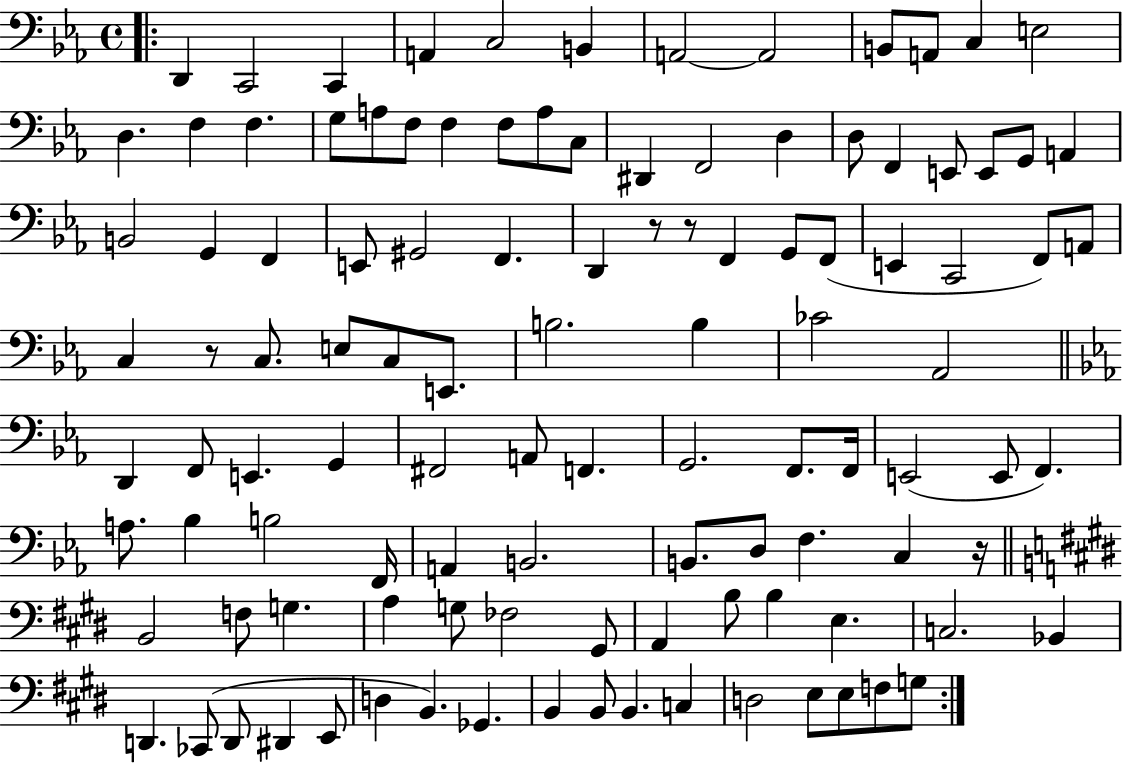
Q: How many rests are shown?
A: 4